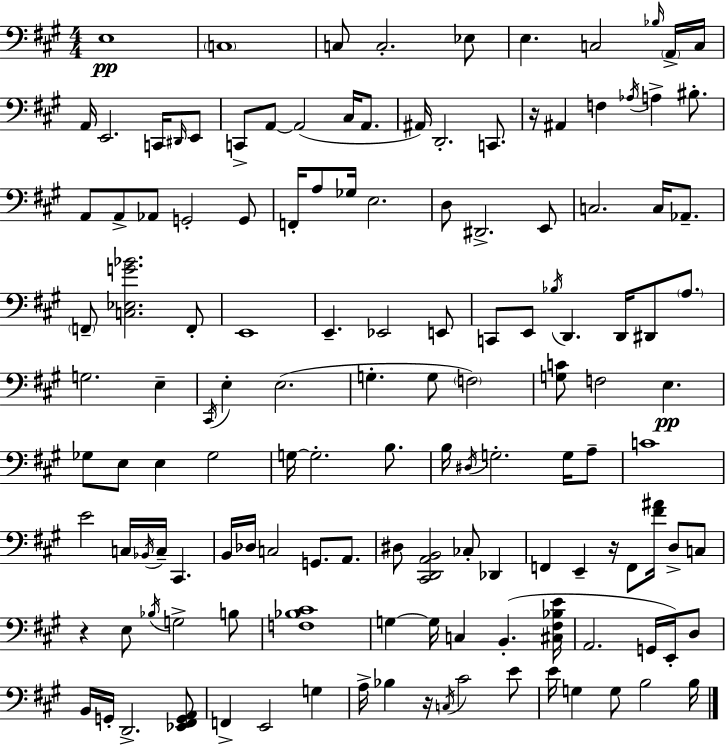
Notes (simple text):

E3/w C3/w C3/e C3/h. Eb3/e E3/q. C3/h {Bb3/s} A2/s C3/s A2/s E2/h. C2/s {D#2/s} E2/e C2/e A2/e A2/h C#3/s A2/e. A#2/s D2/h. C2/e. R/s A#2/q F3/q {Ab3/s} A3/q B#3/e. A2/e A2/e Ab2/e G2/h G2/e F2/s A3/e Gb3/s E3/h. D3/e D#2/h. E2/e C3/h. C3/s Ab2/e. F2/e [C3,Eb3,G4,Bb4]/h. F2/e E2/w E2/q. Eb2/h E2/e C2/e E2/e {Bb3/s} D2/q. D2/s D#2/e A3/e. G3/h. E3/q {C#2/s} E3/q E3/h. G3/q. G3/e F3/h [G3,C4]/e F3/h E3/q. Gb3/e E3/e E3/q Gb3/h G3/s G3/h. B3/e. B3/s {D#3/s} G3/h. G3/s A3/e C4/w E4/h C3/s {Bb2/s} C3/s C#2/q. B2/s Db3/s C3/h G2/e. A2/e. D#3/e [C#2,D2,A2,B2]/h Cb3/e Db2/q F2/q E2/q R/s F2/e [F#4,A#4]/s D3/e C3/e R/q E3/e {Bb3/s} G3/h B3/e [F3,Bb3,C#4]/w G3/q G3/s C3/q B2/q. [C#3,F#3,Bb3,E4]/s A2/h. G2/s E2/s D3/e B2/s G2/s D2/h. [Eb2,F#2,G2,A2]/e F2/q E2/h G3/q A3/s Bb3/q R/s {C3/s} C#4/h E4/e E4/s G3/q G3/e B3/h B3/s